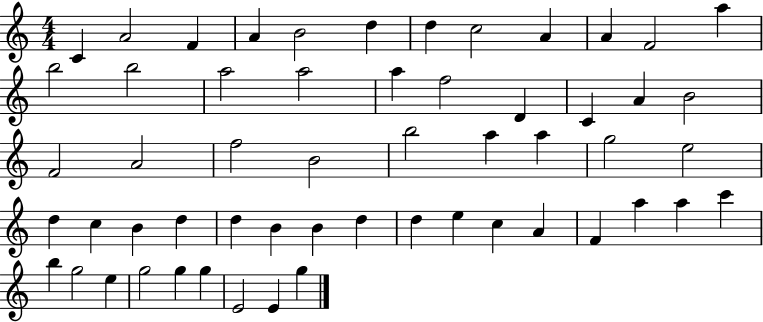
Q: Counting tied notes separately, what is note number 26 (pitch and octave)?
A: B4